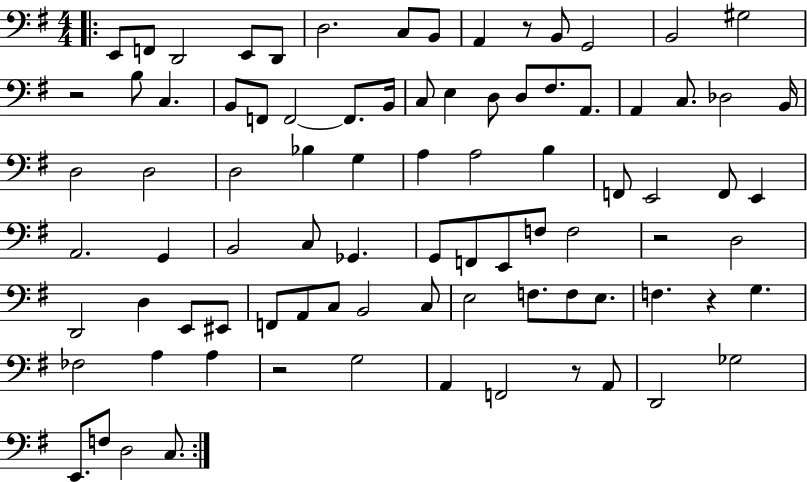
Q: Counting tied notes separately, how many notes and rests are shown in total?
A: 87